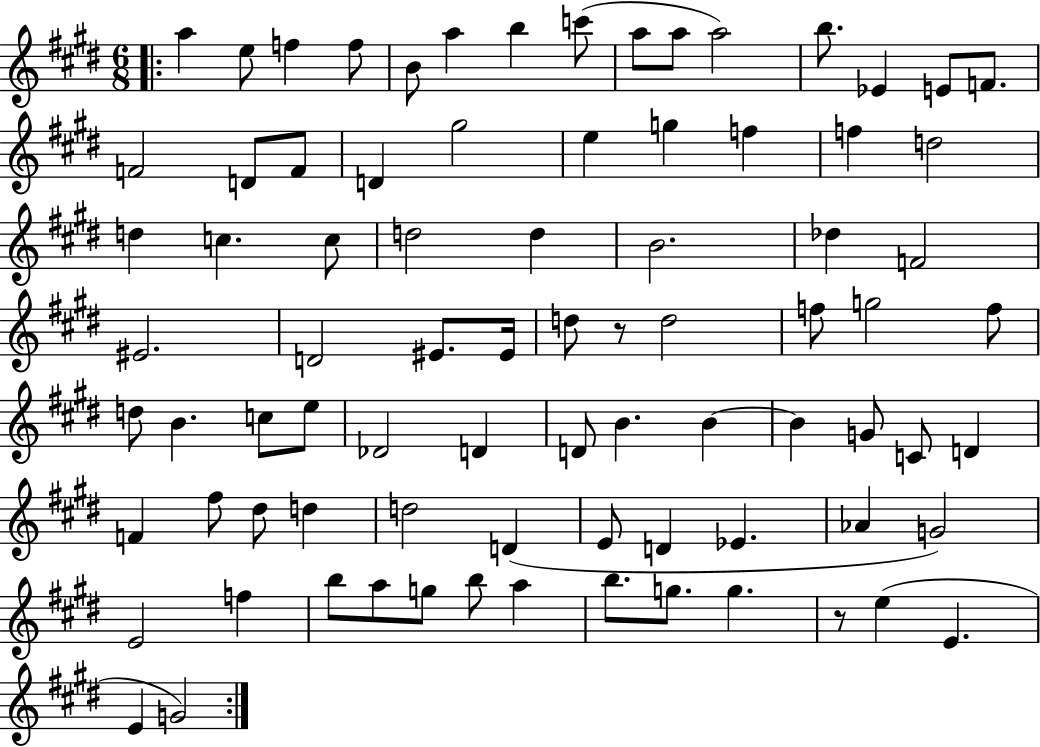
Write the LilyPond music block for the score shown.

{
  \clef treble
  \numericTimeSignature
  \time 6/8
  \key e \major
  \repeat volta 2 { \bar ".|:" a''4 e''8 f''4 f''8 | b'8 a''4 b''4 c'''8( | a''8 a''8 a''2) | b''8. ees'4 e'8 f'8. | \break f'2 d'8 f'8 | d'4 gis''2 | e''4 g''4 f''4 | f''4 d''2 | \break d''4 c''4. c''8 | d''2 d''4 | b'2. | des''4 f'2 | \break eis'2. | d'2 eis'8. eis'16 | d''8 r8 d''2 | f''8 g''2 f''8 | \break d''8 b'4. c''8 e''8 | des'2 d'4 | d'8 b'4. b'4~ | b'4 g'8 c'8 d'4 | \break f'4 fis''8 dis''8 d''4 | d''2 d'4( | e'8 d'4 ees'4. | aes'4 g'2) | \break e'2 f''4 | b''8 a''8 g''8 b''8 a''4 | b''8. g''8. g''4. | r8 e''4( e'4. | \break e'4 g'2) | }
}